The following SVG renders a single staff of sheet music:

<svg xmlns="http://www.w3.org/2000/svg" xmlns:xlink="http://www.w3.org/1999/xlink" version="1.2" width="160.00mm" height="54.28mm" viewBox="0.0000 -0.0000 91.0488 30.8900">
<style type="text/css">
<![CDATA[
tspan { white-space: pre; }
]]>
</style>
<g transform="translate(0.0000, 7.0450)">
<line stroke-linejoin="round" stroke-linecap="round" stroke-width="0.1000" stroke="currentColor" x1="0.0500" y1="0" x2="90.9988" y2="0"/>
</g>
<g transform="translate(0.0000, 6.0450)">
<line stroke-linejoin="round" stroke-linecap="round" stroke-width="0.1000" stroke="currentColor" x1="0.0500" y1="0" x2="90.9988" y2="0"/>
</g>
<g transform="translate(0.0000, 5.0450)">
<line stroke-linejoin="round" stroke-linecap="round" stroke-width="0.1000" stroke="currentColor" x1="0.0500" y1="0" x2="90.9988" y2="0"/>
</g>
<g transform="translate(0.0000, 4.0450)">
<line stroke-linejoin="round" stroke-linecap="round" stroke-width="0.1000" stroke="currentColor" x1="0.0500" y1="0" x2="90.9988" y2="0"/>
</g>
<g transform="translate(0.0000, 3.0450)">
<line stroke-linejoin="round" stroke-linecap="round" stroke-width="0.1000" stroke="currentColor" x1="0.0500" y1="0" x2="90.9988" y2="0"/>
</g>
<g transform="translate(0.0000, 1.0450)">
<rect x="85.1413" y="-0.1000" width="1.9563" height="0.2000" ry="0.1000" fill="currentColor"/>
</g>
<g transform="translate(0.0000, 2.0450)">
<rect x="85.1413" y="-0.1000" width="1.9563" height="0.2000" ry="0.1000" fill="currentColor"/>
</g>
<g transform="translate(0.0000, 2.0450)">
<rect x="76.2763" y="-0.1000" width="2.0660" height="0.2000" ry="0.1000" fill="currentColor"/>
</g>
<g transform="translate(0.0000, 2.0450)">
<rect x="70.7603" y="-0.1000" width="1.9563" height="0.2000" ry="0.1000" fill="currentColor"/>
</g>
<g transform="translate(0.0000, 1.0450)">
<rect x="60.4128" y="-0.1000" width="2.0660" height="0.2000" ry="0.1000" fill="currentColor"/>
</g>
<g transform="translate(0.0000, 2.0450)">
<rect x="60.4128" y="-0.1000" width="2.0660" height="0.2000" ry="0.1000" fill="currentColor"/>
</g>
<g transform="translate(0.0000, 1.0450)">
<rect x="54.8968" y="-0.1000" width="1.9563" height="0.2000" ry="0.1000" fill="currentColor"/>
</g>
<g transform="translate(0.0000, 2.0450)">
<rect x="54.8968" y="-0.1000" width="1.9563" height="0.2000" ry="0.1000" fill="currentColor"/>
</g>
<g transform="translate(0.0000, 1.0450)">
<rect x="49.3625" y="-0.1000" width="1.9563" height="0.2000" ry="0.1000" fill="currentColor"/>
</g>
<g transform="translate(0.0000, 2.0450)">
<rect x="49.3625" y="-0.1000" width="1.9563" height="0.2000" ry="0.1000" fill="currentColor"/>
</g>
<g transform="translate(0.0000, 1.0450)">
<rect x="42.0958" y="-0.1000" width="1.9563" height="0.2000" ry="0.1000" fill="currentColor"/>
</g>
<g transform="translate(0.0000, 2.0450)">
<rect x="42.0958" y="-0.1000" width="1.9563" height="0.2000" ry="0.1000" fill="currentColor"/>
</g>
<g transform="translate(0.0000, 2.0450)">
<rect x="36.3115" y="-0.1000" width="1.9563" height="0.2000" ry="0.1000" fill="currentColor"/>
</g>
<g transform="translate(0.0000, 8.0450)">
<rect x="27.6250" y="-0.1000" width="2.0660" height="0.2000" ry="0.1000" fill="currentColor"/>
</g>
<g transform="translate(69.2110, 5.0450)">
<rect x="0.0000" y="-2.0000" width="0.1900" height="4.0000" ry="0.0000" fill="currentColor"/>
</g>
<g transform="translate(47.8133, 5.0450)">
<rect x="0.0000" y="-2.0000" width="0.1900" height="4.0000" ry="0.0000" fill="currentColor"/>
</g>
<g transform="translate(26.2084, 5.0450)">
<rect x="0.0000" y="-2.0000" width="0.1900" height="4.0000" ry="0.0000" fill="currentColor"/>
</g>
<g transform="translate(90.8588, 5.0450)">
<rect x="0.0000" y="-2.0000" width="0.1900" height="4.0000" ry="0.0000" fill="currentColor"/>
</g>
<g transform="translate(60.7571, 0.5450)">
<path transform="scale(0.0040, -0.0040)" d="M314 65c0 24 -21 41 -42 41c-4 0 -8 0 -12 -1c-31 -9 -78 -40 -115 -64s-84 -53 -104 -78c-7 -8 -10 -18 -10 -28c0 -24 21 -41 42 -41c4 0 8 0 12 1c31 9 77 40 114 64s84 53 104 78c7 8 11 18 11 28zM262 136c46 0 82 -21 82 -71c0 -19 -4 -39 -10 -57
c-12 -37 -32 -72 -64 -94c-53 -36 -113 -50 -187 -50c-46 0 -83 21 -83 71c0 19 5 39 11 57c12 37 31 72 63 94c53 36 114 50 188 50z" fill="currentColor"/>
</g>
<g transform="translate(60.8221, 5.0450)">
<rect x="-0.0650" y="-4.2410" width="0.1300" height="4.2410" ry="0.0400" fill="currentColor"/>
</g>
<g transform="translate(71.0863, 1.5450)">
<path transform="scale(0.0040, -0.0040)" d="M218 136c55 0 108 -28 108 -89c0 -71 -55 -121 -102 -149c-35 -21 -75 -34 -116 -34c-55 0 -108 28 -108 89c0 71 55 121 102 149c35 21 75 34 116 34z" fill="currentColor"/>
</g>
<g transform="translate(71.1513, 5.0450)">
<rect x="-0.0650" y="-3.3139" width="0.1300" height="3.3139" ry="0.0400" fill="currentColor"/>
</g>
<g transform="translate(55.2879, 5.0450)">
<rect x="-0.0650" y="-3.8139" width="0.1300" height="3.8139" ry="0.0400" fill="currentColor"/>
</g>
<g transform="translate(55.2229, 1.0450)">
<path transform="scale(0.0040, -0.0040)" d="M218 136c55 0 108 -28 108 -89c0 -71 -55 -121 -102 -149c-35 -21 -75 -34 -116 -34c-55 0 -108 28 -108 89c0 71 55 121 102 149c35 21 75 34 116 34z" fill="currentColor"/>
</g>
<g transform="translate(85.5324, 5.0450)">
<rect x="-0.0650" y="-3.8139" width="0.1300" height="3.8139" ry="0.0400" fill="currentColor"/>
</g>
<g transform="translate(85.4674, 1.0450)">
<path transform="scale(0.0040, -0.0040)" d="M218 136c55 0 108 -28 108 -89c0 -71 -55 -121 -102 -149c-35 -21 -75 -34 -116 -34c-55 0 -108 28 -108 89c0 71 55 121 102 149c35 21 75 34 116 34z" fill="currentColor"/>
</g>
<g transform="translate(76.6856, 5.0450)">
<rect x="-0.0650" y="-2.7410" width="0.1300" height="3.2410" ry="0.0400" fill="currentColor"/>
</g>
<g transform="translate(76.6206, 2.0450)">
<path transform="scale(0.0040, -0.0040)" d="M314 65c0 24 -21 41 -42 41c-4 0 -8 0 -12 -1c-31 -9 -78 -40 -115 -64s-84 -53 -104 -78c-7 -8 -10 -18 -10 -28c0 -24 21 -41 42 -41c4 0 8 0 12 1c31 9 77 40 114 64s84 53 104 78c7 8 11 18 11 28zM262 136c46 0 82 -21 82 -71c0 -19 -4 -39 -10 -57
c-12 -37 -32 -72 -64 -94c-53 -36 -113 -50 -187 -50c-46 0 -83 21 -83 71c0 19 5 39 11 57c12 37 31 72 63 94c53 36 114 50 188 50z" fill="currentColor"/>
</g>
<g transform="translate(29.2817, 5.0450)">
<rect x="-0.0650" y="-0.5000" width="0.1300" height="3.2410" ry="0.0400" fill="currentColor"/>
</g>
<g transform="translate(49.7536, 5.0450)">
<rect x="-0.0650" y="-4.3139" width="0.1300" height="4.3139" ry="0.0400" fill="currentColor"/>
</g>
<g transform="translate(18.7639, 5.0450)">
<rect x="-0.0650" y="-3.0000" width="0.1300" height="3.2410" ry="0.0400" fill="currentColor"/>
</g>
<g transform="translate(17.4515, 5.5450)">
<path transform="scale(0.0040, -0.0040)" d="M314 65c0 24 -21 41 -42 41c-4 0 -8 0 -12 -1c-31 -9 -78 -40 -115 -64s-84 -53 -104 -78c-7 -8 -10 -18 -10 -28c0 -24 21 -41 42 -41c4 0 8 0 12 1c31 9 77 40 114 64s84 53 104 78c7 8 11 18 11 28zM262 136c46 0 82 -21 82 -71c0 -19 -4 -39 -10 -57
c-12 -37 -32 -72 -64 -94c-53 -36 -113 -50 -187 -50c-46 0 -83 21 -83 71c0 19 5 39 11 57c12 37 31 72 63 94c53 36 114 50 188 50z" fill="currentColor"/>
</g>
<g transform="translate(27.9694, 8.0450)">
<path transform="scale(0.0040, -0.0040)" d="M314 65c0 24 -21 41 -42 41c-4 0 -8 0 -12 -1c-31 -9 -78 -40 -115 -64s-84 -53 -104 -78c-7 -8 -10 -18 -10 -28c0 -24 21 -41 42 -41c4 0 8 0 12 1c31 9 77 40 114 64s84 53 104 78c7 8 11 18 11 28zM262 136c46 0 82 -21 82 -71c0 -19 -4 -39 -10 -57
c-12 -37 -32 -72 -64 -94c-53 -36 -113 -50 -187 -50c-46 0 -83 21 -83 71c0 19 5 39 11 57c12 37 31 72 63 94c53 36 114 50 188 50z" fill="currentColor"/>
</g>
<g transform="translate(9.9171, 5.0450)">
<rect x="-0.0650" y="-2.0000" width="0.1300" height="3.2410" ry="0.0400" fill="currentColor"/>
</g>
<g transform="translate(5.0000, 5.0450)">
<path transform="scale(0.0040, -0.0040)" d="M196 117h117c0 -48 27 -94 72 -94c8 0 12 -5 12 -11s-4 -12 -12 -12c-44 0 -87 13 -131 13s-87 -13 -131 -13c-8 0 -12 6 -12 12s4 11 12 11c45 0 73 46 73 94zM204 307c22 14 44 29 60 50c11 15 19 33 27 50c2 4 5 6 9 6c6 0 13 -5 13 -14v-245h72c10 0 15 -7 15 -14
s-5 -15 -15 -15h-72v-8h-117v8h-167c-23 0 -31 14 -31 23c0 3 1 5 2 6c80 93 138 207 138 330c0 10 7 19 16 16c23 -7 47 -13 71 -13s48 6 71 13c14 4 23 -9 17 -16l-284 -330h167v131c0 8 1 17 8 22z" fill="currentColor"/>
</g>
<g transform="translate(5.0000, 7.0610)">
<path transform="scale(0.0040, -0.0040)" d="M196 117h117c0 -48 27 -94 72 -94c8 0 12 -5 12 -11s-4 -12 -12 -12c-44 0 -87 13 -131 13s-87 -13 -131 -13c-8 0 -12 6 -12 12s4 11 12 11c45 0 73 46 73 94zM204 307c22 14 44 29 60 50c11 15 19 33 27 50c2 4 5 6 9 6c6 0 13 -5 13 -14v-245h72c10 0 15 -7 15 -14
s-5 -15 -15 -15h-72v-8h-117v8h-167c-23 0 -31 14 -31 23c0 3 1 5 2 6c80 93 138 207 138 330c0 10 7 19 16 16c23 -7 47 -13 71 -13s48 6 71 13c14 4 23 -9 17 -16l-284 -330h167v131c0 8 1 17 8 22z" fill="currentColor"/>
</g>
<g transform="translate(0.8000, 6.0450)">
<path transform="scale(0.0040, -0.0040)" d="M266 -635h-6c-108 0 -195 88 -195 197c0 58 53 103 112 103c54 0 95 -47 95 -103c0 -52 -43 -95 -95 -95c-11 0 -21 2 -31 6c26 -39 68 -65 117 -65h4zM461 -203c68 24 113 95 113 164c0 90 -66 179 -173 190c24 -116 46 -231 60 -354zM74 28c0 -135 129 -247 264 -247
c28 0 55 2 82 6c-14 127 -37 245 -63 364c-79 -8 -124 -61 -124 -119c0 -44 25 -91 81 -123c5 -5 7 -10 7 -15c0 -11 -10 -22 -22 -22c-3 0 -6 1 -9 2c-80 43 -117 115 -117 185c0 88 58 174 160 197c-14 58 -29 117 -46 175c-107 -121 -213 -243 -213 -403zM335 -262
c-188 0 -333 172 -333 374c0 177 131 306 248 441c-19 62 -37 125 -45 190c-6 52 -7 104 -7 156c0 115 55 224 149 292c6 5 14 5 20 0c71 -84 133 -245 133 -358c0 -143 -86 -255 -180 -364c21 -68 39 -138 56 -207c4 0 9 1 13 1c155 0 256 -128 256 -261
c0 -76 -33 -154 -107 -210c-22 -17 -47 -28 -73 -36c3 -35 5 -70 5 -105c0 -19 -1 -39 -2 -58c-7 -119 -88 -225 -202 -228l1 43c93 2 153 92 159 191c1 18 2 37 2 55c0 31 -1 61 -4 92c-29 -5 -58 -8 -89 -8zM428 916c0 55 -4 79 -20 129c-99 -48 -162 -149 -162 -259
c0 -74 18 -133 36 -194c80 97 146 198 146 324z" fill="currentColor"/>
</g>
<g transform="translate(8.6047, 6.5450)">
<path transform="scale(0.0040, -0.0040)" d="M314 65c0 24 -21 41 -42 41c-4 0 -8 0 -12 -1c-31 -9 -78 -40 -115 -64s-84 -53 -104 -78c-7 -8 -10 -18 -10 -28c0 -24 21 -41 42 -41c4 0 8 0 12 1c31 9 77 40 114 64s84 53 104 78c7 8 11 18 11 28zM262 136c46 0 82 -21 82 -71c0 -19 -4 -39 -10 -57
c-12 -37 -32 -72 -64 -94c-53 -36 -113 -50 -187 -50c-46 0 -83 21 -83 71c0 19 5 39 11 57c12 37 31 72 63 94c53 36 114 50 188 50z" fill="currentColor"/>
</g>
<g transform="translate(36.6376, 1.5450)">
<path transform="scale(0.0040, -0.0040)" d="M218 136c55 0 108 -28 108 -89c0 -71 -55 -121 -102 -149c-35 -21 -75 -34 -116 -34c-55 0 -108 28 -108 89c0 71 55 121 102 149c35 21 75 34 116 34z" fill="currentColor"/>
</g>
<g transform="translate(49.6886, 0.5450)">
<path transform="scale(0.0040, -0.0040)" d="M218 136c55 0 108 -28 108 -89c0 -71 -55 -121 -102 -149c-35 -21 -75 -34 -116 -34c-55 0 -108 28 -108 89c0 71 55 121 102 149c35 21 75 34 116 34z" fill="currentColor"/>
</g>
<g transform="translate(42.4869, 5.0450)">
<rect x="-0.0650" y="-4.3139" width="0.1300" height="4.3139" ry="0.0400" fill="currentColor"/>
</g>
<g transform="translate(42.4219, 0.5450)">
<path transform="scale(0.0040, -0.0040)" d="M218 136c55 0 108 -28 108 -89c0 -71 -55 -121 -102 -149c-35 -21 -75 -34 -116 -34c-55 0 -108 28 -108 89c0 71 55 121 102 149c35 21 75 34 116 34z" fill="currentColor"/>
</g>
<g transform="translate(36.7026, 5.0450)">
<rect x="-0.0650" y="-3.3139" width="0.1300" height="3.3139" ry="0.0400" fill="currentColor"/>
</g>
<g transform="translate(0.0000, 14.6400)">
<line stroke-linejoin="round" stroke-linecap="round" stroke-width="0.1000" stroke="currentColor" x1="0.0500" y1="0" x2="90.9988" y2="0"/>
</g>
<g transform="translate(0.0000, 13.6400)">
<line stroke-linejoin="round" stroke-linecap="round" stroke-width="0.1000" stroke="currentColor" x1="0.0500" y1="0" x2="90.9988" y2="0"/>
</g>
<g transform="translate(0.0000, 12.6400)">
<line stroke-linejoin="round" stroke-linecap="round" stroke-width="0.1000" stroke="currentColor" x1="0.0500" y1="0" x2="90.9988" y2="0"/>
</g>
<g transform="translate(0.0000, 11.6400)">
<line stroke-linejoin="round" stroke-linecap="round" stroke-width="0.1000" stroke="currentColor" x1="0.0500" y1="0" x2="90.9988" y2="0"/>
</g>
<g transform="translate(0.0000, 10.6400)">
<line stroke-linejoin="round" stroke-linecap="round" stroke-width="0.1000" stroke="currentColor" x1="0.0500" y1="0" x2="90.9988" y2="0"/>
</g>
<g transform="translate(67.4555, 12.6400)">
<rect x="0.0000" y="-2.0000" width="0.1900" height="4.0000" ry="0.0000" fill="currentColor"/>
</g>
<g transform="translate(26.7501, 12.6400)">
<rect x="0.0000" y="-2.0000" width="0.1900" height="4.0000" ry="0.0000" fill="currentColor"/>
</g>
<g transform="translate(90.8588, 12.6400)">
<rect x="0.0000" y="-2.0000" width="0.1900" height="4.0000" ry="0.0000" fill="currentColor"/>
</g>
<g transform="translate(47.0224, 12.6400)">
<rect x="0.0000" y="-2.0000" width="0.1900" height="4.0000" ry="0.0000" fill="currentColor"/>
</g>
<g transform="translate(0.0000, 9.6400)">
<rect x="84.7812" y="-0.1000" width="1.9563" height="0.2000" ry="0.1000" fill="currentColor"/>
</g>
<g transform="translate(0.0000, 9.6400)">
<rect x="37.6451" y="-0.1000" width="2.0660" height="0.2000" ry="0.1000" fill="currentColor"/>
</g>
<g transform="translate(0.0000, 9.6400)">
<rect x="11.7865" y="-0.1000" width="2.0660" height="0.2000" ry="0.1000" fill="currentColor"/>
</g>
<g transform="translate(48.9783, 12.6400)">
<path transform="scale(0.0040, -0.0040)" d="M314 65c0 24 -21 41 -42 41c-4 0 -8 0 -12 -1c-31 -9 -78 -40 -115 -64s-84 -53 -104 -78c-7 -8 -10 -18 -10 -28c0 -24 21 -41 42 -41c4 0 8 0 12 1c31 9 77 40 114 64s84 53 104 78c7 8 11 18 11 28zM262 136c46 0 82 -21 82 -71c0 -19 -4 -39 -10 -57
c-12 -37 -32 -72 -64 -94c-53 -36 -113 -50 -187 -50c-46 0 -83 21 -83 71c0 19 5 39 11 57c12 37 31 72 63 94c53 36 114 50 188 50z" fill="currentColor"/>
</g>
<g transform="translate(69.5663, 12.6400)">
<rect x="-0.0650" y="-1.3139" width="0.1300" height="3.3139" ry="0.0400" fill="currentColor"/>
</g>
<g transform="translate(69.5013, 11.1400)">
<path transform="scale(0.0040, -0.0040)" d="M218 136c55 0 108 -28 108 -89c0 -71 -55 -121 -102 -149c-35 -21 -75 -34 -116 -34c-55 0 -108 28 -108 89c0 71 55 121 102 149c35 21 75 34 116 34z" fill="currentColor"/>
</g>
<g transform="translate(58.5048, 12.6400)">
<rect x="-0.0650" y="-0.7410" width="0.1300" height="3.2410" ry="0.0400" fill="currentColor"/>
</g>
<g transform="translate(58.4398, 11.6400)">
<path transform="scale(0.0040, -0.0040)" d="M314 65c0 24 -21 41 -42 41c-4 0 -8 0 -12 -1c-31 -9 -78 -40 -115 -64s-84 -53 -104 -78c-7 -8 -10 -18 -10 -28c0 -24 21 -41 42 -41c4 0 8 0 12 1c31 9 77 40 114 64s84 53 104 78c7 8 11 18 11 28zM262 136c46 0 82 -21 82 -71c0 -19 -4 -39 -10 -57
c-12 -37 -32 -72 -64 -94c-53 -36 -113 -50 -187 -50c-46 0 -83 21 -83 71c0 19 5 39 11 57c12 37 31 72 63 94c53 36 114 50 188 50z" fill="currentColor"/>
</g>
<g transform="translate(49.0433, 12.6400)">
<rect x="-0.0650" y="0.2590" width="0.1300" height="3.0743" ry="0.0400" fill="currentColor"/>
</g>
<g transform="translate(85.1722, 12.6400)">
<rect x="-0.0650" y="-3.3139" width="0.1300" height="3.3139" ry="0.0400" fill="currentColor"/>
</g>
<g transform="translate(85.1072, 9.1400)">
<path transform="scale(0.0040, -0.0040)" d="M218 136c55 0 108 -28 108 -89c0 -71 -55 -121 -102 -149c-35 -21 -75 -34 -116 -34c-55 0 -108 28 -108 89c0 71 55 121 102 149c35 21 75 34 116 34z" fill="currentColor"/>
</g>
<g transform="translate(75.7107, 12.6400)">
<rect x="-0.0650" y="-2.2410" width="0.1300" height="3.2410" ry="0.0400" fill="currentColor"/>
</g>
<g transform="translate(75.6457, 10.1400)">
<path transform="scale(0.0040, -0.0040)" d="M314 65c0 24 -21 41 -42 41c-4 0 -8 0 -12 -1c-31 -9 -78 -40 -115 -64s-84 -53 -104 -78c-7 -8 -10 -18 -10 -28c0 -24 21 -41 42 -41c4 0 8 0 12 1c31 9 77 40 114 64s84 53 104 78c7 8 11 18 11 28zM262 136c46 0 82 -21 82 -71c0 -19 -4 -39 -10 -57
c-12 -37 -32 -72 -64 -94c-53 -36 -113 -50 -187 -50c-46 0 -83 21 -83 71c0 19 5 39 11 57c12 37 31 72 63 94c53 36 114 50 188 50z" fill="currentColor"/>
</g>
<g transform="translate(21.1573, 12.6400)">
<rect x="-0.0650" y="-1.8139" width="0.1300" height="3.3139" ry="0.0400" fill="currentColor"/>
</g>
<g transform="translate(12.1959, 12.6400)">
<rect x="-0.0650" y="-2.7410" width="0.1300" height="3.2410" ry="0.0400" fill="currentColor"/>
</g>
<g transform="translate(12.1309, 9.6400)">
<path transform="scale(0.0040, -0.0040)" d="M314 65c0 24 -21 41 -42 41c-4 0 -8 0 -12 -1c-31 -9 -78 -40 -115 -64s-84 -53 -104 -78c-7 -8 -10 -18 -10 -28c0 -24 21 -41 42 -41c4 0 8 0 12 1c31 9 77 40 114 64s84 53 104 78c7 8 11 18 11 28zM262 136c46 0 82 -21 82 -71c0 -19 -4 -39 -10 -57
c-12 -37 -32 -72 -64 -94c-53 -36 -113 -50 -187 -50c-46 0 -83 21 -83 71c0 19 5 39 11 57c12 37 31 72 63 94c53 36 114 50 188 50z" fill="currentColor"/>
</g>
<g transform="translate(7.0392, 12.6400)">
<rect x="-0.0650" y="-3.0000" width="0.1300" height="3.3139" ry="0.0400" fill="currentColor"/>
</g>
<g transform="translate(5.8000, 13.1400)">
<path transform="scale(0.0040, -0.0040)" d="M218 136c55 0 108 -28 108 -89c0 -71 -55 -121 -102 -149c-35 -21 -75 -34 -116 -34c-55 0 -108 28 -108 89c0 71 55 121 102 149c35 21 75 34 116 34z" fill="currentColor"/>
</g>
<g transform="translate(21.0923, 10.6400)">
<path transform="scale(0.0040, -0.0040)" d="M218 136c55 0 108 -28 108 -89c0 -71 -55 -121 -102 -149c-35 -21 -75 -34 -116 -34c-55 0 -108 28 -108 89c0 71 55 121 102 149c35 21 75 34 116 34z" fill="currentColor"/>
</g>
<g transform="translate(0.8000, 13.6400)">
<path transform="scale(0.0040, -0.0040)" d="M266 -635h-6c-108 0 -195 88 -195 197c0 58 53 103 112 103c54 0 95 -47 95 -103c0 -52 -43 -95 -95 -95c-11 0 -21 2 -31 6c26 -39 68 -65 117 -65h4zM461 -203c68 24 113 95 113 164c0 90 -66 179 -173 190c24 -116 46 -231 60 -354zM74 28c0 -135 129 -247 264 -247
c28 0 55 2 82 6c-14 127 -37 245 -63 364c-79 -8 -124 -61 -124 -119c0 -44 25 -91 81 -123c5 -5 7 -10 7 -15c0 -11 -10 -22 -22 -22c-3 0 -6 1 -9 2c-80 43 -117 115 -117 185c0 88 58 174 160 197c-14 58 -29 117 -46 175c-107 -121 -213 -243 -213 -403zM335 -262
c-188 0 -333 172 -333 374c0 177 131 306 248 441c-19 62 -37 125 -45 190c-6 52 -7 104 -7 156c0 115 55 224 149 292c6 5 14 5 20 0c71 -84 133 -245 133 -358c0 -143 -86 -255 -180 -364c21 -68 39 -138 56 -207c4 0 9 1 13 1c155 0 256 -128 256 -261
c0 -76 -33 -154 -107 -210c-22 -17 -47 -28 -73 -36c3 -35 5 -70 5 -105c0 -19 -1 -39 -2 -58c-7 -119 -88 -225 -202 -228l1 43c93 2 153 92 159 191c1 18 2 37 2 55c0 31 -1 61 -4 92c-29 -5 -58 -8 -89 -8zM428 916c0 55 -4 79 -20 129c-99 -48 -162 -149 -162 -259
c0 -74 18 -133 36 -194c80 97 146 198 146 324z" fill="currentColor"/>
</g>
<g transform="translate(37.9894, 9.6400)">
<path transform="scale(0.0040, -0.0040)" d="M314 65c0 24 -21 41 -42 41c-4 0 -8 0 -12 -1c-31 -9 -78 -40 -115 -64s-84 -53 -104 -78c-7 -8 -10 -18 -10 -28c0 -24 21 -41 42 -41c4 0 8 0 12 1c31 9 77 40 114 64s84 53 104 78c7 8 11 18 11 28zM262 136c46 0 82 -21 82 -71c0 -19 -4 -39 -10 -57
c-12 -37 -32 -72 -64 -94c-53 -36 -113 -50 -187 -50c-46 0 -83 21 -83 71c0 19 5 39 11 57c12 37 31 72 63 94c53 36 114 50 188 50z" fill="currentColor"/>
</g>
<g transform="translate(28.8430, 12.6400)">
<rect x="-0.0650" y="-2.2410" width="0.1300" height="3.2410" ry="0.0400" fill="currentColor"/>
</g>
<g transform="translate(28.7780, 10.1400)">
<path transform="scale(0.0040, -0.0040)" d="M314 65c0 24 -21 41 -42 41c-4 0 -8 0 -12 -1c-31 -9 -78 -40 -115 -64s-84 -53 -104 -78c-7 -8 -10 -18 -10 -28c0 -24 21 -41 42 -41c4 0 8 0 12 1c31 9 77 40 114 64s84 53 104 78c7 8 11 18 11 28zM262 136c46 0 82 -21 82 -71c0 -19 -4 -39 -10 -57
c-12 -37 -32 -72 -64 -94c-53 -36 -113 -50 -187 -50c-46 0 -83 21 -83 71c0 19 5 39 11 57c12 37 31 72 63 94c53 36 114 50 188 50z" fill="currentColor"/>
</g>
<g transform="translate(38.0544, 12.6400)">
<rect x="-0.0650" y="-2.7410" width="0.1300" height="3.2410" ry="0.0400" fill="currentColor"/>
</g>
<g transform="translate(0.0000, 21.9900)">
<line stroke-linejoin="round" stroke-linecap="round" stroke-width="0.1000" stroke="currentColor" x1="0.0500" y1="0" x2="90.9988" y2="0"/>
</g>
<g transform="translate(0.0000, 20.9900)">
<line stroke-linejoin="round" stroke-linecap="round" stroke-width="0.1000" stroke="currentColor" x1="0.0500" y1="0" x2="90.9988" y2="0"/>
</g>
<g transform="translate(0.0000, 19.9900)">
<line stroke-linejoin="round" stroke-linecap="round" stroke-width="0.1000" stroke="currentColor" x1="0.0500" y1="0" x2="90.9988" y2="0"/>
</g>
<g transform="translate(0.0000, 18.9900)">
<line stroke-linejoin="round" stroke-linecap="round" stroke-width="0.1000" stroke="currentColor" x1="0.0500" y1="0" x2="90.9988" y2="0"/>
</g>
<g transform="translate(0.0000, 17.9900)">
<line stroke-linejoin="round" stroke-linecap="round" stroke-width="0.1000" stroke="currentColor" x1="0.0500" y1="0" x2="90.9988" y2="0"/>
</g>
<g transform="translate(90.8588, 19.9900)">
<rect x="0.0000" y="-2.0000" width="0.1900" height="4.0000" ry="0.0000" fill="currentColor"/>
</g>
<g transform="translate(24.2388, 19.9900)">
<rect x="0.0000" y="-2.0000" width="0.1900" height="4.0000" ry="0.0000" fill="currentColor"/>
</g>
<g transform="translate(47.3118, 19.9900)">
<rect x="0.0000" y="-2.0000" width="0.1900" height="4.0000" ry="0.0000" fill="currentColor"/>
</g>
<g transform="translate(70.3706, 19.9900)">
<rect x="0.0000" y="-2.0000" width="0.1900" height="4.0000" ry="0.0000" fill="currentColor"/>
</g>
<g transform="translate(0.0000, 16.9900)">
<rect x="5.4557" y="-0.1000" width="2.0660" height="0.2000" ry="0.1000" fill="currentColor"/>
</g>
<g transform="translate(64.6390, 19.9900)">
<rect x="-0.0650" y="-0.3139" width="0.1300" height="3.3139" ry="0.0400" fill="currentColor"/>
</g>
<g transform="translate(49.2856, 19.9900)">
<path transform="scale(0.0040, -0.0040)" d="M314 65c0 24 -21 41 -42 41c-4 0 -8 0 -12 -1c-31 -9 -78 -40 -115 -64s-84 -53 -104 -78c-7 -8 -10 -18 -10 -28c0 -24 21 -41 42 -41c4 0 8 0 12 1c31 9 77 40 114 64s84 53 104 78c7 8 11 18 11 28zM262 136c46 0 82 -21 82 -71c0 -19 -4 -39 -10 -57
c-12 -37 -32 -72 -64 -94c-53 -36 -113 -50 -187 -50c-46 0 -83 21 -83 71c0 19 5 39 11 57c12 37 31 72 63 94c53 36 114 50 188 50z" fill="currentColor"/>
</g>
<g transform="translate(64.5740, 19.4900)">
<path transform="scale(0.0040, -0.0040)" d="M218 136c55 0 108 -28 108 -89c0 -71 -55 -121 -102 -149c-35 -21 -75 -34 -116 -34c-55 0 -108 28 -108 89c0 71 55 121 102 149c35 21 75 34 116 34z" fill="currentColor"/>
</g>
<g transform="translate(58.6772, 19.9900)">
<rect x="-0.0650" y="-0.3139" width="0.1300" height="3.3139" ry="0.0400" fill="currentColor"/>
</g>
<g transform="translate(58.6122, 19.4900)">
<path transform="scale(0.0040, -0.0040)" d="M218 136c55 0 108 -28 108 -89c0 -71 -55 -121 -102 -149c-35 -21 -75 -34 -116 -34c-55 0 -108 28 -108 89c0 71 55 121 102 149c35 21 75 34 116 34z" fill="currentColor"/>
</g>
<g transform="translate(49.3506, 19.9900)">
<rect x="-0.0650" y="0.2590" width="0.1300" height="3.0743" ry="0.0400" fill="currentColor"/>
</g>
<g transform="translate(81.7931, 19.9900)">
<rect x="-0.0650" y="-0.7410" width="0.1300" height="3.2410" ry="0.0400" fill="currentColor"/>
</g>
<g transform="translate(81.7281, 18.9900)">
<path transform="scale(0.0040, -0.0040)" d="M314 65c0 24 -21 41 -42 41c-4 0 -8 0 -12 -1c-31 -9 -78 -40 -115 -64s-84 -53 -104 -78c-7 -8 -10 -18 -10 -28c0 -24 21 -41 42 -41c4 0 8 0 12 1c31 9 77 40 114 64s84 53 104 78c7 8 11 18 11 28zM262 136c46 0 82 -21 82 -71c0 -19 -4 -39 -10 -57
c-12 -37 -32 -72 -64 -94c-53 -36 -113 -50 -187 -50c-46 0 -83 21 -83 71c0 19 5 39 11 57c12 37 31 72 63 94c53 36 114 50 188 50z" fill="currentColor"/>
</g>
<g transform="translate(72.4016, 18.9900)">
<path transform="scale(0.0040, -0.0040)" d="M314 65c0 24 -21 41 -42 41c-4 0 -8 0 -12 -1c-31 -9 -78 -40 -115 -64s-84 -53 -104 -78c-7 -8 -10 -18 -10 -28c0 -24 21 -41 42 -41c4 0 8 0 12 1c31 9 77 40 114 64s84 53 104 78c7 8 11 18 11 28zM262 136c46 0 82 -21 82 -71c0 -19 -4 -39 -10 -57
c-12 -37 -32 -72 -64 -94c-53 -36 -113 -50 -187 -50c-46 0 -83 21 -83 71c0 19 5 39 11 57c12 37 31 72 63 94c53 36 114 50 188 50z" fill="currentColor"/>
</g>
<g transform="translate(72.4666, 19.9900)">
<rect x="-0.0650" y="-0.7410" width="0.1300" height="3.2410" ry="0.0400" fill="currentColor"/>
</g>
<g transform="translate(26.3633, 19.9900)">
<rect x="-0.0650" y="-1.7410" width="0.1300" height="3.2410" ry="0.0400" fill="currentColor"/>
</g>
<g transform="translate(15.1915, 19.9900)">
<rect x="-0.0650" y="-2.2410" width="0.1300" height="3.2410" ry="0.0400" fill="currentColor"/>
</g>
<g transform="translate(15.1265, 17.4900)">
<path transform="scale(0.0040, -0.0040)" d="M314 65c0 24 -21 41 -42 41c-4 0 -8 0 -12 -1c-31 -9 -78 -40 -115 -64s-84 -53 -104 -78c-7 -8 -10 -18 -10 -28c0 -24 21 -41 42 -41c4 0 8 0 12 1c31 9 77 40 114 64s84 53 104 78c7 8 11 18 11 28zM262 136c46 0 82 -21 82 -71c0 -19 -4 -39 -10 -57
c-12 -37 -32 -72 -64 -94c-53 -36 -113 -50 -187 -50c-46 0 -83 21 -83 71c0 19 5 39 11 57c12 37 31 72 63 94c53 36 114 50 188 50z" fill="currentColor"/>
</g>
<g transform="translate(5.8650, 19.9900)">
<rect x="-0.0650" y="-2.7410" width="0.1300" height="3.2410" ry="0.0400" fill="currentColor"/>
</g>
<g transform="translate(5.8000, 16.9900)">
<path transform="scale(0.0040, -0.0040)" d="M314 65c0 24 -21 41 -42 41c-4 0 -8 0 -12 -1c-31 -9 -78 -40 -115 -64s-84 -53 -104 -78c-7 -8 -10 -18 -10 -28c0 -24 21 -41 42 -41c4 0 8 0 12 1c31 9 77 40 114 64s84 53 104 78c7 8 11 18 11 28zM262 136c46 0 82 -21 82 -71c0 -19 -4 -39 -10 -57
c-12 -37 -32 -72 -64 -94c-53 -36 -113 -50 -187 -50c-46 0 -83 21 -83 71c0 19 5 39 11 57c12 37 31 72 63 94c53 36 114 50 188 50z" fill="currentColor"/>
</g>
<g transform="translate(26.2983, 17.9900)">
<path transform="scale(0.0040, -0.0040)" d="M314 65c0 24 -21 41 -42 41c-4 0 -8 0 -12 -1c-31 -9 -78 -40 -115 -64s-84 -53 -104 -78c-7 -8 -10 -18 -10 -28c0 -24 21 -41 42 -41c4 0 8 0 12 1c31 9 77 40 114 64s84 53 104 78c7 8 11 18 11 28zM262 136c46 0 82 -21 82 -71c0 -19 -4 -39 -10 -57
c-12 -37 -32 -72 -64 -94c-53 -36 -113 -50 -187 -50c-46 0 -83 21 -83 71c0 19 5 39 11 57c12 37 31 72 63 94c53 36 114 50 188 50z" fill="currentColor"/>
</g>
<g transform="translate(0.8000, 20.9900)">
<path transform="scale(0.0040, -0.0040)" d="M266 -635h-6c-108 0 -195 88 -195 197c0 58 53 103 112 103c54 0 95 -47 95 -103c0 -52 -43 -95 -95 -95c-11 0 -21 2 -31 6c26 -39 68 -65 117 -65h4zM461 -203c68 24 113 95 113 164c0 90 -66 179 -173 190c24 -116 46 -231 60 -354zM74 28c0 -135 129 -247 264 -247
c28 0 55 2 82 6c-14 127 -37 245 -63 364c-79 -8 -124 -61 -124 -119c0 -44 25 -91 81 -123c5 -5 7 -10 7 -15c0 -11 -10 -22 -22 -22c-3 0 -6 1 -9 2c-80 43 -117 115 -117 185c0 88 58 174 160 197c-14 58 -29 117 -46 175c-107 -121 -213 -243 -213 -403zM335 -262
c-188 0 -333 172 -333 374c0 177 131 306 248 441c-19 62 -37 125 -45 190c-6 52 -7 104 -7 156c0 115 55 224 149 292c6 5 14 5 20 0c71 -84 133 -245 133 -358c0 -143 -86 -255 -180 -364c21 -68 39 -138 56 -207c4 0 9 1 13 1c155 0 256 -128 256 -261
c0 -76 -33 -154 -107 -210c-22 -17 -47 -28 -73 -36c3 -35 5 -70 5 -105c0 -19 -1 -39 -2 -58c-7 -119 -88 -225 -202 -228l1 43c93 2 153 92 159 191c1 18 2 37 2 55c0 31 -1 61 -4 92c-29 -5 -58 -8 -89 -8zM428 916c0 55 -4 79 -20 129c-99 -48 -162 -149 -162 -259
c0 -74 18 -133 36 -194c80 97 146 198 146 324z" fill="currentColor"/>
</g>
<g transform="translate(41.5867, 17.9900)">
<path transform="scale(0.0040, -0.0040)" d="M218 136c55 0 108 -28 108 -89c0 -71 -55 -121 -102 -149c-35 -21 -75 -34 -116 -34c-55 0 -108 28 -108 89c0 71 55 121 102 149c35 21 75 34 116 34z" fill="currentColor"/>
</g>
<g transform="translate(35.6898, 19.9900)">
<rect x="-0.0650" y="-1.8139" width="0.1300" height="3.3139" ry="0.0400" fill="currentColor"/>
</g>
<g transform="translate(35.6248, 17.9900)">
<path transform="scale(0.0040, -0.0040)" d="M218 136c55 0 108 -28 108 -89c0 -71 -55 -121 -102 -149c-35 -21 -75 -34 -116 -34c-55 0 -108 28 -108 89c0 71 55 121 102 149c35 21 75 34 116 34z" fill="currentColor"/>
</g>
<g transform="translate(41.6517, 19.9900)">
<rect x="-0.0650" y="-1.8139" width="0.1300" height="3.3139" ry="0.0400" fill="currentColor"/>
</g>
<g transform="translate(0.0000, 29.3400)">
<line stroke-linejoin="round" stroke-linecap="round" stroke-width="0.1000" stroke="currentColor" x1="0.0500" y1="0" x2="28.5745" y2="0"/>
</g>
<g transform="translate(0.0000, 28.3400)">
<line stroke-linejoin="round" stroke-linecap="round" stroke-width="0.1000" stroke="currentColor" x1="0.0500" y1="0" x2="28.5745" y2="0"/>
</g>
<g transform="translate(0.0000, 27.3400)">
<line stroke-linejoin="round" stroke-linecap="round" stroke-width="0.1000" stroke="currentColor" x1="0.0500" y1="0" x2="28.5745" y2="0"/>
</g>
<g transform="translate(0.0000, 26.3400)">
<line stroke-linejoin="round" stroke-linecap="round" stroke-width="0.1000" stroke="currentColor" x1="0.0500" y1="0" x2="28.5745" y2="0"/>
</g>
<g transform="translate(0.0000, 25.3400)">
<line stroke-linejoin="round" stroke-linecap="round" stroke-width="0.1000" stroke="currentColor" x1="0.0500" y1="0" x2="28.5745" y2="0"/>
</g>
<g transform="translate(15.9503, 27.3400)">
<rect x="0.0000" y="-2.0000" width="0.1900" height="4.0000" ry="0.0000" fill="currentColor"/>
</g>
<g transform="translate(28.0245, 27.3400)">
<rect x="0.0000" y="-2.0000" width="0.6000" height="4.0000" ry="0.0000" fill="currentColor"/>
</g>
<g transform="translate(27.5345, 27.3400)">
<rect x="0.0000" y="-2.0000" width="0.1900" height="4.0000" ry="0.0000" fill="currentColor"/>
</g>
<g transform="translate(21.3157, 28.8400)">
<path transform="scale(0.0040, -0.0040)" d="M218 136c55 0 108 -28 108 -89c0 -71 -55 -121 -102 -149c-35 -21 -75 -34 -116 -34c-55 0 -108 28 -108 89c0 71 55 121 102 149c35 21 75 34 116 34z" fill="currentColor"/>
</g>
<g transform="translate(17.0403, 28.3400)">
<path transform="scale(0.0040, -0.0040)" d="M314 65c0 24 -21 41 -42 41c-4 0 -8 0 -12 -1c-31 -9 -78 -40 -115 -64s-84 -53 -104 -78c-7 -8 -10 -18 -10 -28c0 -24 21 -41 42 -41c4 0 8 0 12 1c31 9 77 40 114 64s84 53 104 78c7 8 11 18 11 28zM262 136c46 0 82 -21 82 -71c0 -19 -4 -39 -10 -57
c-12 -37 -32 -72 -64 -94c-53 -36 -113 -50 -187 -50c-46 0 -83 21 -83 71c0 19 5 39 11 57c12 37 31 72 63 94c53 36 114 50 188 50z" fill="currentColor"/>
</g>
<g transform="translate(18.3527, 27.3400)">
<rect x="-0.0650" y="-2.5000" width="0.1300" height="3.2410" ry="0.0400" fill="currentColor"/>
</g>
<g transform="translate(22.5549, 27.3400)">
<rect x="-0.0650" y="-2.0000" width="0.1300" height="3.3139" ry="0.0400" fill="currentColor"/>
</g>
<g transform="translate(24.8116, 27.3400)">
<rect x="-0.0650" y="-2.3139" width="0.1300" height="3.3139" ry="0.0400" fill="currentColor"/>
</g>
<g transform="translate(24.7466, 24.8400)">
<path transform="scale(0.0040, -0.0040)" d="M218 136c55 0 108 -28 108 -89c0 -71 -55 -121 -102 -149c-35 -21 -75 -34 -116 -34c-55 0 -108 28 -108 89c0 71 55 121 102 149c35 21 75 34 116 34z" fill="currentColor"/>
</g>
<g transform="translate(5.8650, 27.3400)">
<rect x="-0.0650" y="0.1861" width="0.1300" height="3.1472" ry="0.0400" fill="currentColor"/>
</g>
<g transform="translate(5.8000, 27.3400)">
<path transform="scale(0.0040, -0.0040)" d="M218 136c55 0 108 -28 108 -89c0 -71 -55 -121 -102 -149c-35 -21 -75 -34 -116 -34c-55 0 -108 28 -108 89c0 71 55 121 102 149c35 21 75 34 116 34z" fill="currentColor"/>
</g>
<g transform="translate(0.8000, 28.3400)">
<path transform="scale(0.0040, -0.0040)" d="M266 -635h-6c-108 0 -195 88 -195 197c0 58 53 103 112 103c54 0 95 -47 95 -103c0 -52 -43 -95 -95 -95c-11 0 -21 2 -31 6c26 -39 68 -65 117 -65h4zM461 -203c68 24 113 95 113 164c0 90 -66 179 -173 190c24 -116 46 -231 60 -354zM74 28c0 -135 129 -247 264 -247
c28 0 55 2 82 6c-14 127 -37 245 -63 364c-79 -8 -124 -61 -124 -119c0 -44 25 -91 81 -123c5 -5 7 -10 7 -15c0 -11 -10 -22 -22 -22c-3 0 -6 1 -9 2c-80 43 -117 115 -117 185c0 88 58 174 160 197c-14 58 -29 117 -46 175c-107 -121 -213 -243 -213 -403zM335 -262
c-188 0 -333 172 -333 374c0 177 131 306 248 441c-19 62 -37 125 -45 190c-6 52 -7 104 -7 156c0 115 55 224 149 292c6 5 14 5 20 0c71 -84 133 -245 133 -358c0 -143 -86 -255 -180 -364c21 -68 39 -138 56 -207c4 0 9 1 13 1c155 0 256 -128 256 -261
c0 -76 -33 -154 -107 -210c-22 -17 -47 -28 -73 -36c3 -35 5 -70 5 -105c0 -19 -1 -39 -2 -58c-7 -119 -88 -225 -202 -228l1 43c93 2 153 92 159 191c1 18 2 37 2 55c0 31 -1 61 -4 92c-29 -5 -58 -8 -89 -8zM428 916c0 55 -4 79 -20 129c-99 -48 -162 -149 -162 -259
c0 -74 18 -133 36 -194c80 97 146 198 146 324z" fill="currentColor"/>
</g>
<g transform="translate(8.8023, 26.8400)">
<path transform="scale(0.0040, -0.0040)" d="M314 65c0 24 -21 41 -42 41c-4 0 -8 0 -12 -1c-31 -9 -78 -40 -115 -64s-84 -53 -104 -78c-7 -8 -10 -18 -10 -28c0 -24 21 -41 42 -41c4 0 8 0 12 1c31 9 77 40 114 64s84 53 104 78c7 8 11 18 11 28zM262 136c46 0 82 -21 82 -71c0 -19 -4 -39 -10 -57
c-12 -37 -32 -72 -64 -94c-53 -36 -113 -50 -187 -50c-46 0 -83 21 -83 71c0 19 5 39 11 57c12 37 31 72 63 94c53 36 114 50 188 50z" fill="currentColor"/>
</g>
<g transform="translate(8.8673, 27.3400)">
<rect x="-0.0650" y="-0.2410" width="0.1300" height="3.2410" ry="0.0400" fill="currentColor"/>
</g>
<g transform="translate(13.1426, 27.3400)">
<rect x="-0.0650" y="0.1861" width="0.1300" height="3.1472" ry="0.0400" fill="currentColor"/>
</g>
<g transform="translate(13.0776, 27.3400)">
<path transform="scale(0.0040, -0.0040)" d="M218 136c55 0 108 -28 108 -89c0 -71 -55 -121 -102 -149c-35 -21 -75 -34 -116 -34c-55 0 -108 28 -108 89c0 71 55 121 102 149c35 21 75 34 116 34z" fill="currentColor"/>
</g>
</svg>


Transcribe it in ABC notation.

X:1
T:
M:4/4
L:1/8
K:C
F4 A4 | C4 b2 d'2 | d'2 c'2 d'4 | b2 a4 c'2 |
A2 a4 f2 | g4 a4 | B4 d4 | e2 g4 b2 |
a4 g4 | f4 f2 f2 | B4 c2 c2 | d4 d4 |
B2 c4 B2 | G4 F2 g2 |]